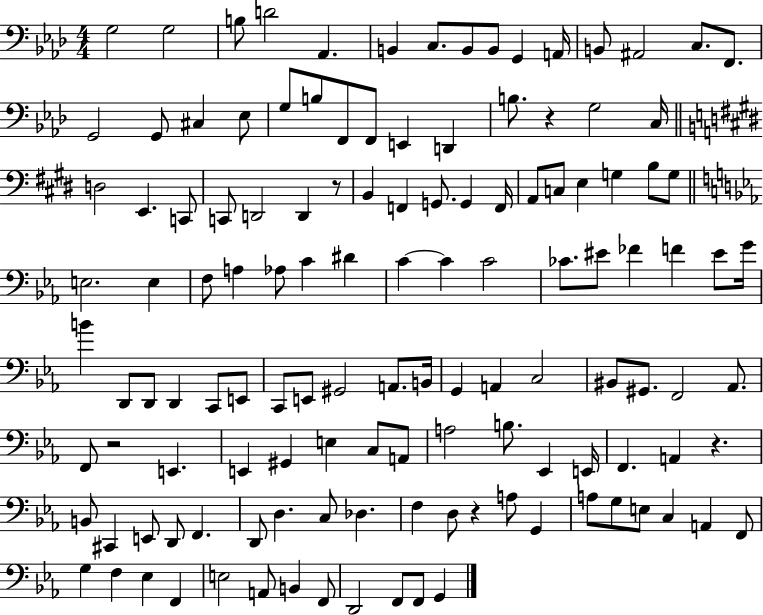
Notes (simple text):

G3/h G3/h B3/e D4/h Ab2/q. B2/q C3/e. B2/e B2/e G2/q A2/s B2/e A#2/h C3/e. F2/e. G2/h G2/e C#3/q Eb3/e G3/e B3/e F2/e F2/e E2/q D2/q B3/e. R/q G3/h C3/s D3/h E2/q. C2/e C2/e D2/h D2/q R/e B2/q F2/q G2/e. G2/q F2/s A2/e C3/e E3/q G3/q B3/e G3/e E3/h. E3/q F3/e A3/q Ab3/e C4/q D#4/q C4/q C4/q C4/h Cb4/e. E#4/e Fb4/q F4/q E#4/e G4/s B4/q D2/e D2/e D2/q C2/e E2/e C2/e E2/e G#2/h A2/e. B2/s G2/q A2/q C3/h B#2/e G#2/e. F2/h Ab2/e. F2/e R/h E2/q. E2/q G#2/q E3/q C3/e A2/e A3/h B3/e. Eb2/q E2/s F2/q. A2/q R/q. B2/e C#2/q E2/e D2/e F2/q. D2/e D3/q. C3/e Db3/q. F3/q D3/e R/q A3/e G2/q A3/e G3/e E3/e C3/q A2/q F2/e G3/q F3/q Eb3/q F2/q E3/h A2/e B2/q F2/e D2/h F2/e F2/e G2/q